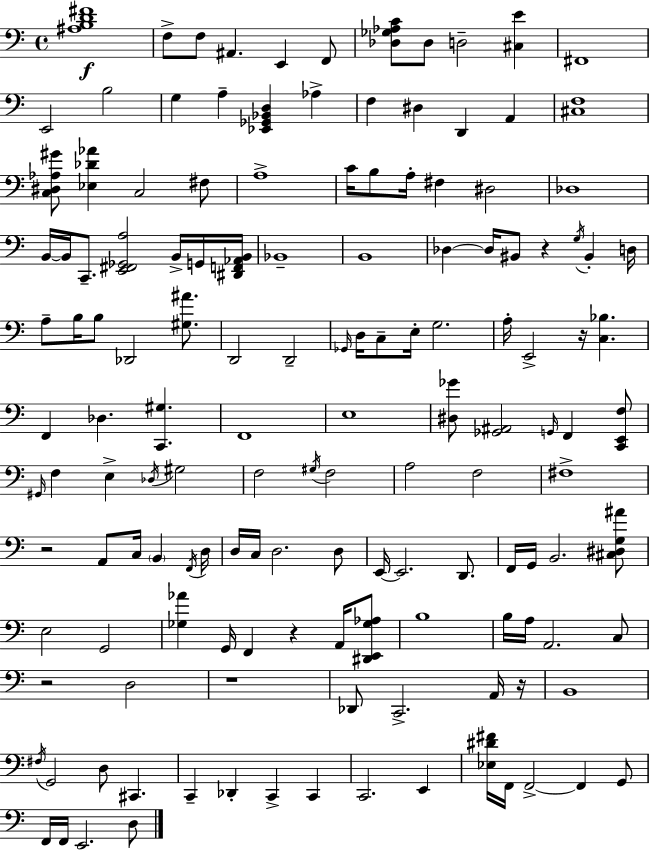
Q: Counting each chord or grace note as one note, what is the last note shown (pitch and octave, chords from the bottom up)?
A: D3